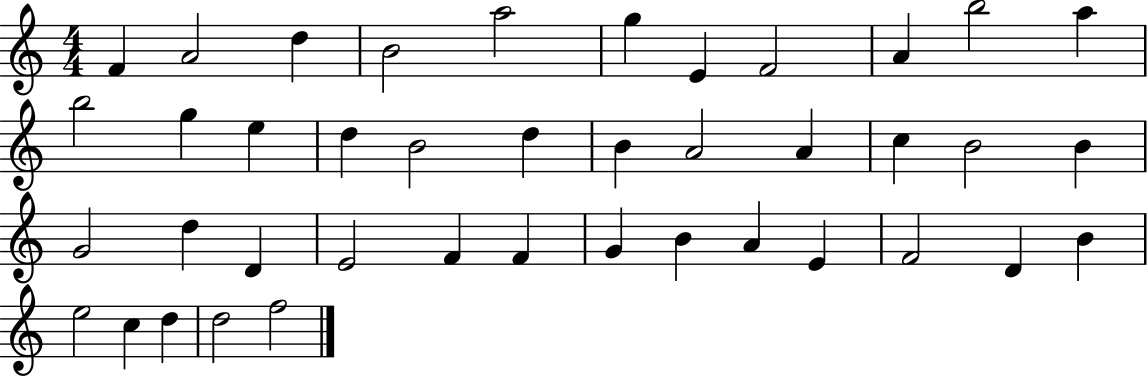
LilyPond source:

{
  \clef treble
  \numericTimeSignature
  \time 4/4
  \key c \major
  f'4 a'2 d''4 | b'2 a''2 | g''4 e'4 f'2 | a'4 b''2 a''4 | \break b''2 g''4 e''4 | d''4 b'2 d''4 | b'4 a'2 a'4 | c''4 b'2 b'4 | \break g'2 d''4 d'4 | e'2 f'4 f'4 | g'4 b'4 a'4 e'4 | f'2 d'4 b'4 | \break e''2 c''4 d''4 | d''2 f''2 | \bar "|."
}